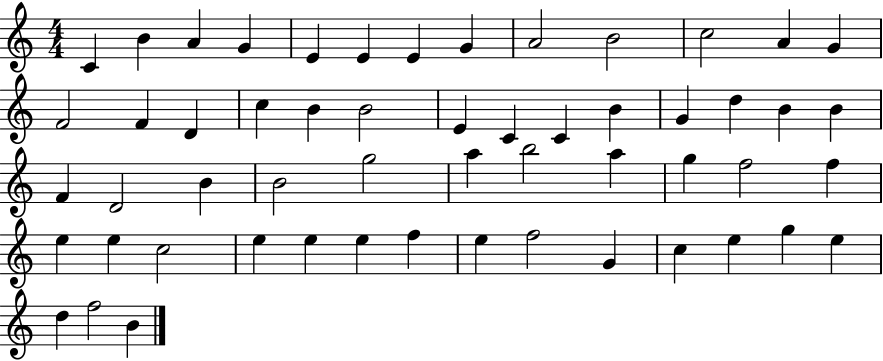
C4/q B4/q A4/q G4/q E4/q E4/q E4/q G4/q A4/h B4/h C5/h A4/q G4/q F4/h F4/q D4/q C5/q B4/q B4/h E4/q C4/q C4/q B4/q G4/q D5/q B4/q B4/q F4/q D4/h B4/q B4/h G5/h A5/q B5/h A5/q G5/q F5/h F5/q E5/q E5/q C5/h E5/q E5/q E5/q F5/q E5/q F5/h G4/q C5/q E5/q G5/q E5/q D5/q F5/h B4/q